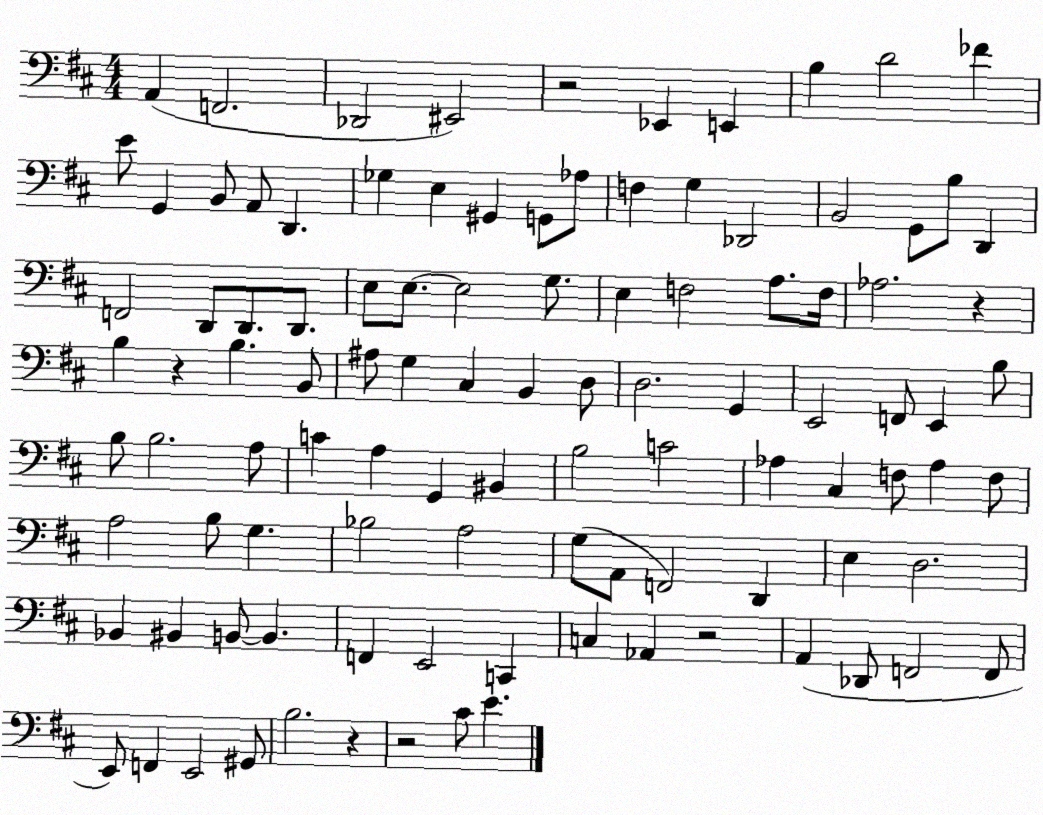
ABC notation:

X:1
T:
M:4/4
L:1/8
K:D clef=bass
(A,,2 =F,,6 | _D,,4 ^E,,4) | z4 _E,,2 =E,,2 | B,2 D4 _F2 |
E G,,2 B,, A,, D,,3 | _G,2 E,2 ^G,,2 =G,, _A, | =F,2 G,2 _D,,4 | B,,4 G,, B, D,,2 |
=F,,4 D,, D,,3/2 D,,3/2 | E, E,3/2- E,4 G,3/2 | E,2 =F,4 A,3/2 =F,/2 | _A,6 z2 |
B,2 z2 B,3 B,, | ^A, G,2 C,2 B,,2 D, | D,6 G,,2 | E,,4 =F,, E,,2 B, |
B, B,6 A, | =C2 A,2 G,,2 ^B,,2 | B,4 =C4 | _A,2 C,2 =F, _A,2 =F, |
A,4 B, G,3 | _B,4 A,4 | (G, A,, =F,,4) D,,2 | E,2 D,6 |
_B,,2 ^B,,2 =B,,- =B,,3 | =F,,2 E,,4 =C,,2 | =C,2 _A,,2 z4 | (A,,2 _D,, =F,,4 =F,, |
E,,) =F,,2 E,,4 ^G,, | B,6 z2 | z4 C E3 |]